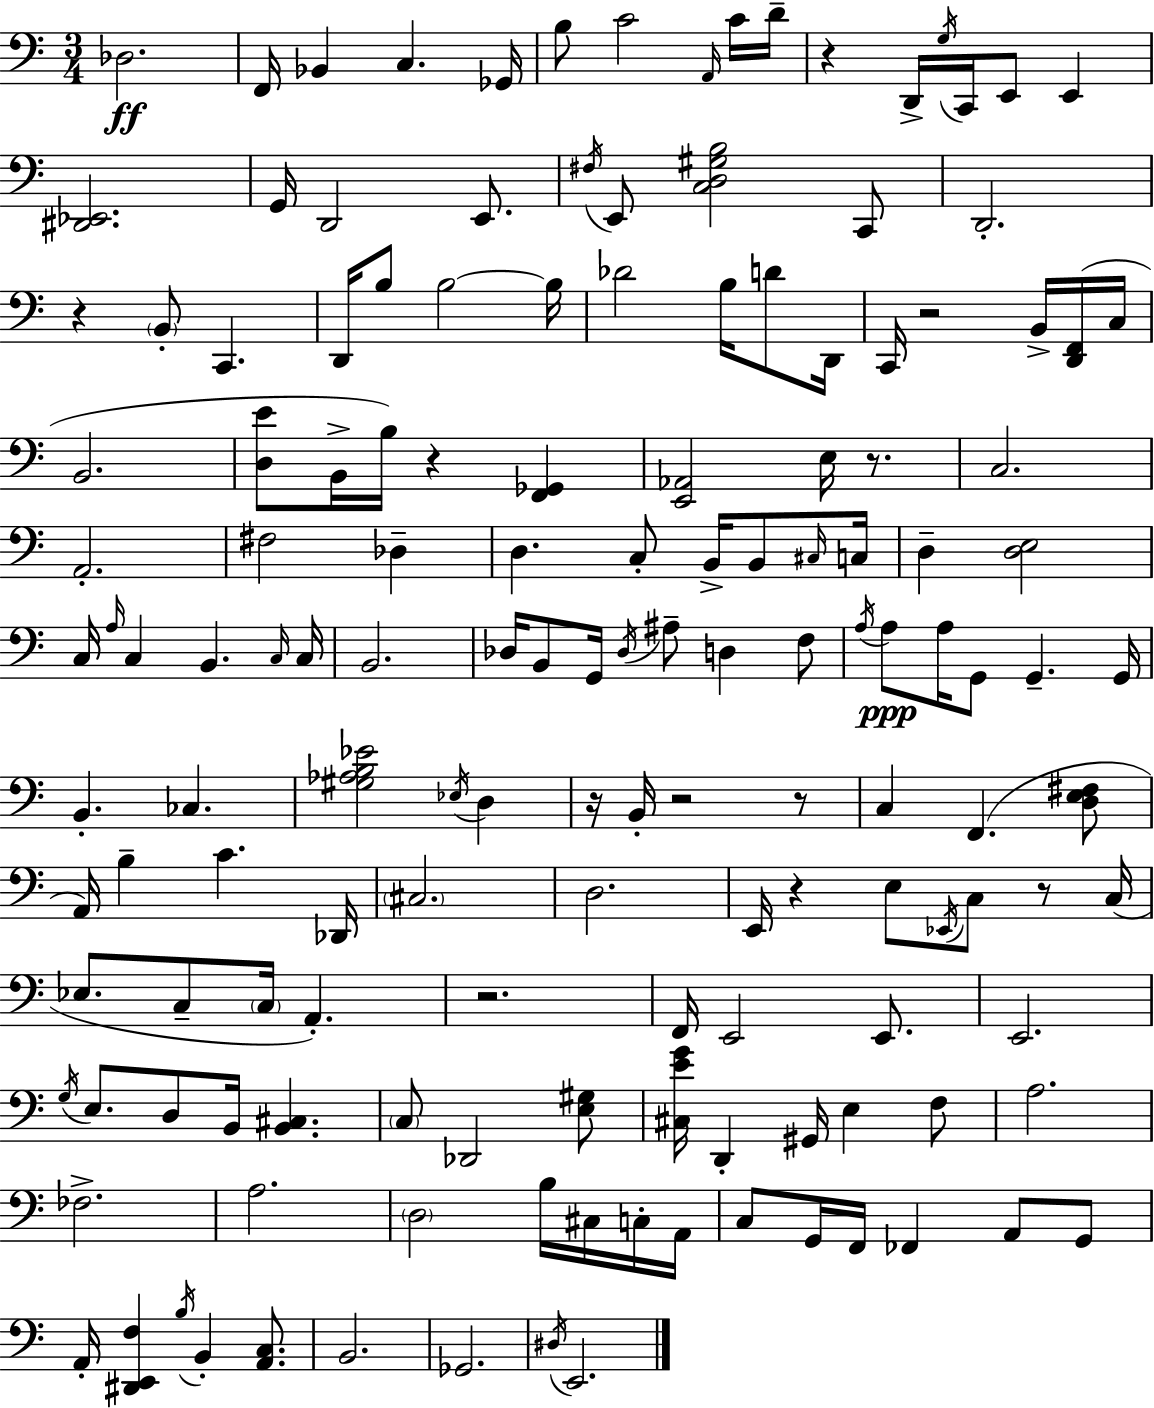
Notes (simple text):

Db3/h. F2/s Bb2/q C3/q. Gb2/s B3/e C4/h {A2/s} C4/s D4/s R/q D2/s {G3/s} C2/s E2/e E2/q [D#2,Eb2]/h. G2/s D2/h E2/e. {F#3/s} E2/e [C3,D3,G#3,B3]/h C2/e D2/h. R/q B2/e C2/q. D2/s B3/e B3/h B3/s Db4/h B3/s D4/e D2/s C2/s R/h B2/s [D2,F2]/s C3/s B2/h. [D3,E4]/e B2/s B3/s R/q [F2,Gb2]/q [E2,Ab2]/h E3/s R/e. C3/h. A2/h. F#3/h Db3/q D3/q. C3/e B2/s B2/e {C#3/s} C3/s D3/q [D3,E3]/h C3/s {A3/s} C3/q B2/q. {C3/s} C3/s B2/h. Db3/s B2/e G2/s {Db3/s} A#3/e D3/q F3/e {A3/s} A3/e A3/s G2/e G2/q. G2/s B2/q. Cb3/q. [G#3,Ab3,B3,Eb4]/h {Eb3/s} D3/q R/s B2/s R/h R/e C3/q F2/q. [D3,E3,F#3]/e A2/s B3/q C4/q. Db2/s C#3/h. D3/h. E2/s R/q E3/e {Eb2/s} C3/e R/e C3/s Eb3/e. C3/e C3/s A2/q. R/h. F2/s E2/h E2/e. E2/h. {G3/s} E3/e. D3/e B2/s [B2,C#3]/q. C3/e Db2/h [E3,G#3]/e [C#3,E4,G4]/s D2/q G#2/s E3/q F3/e A3/h. Fb3/h. A3/h. D3/h B3/s C#3/s C3/s A2/s C3/e G2/s F2/s Fb2/q A2/e G2/e A2/s [D#2,E2,F3]/q {B3/s} B2/q [A2,C3]/e. B2/h. Gb2/h. {D#3/s} E2/h.